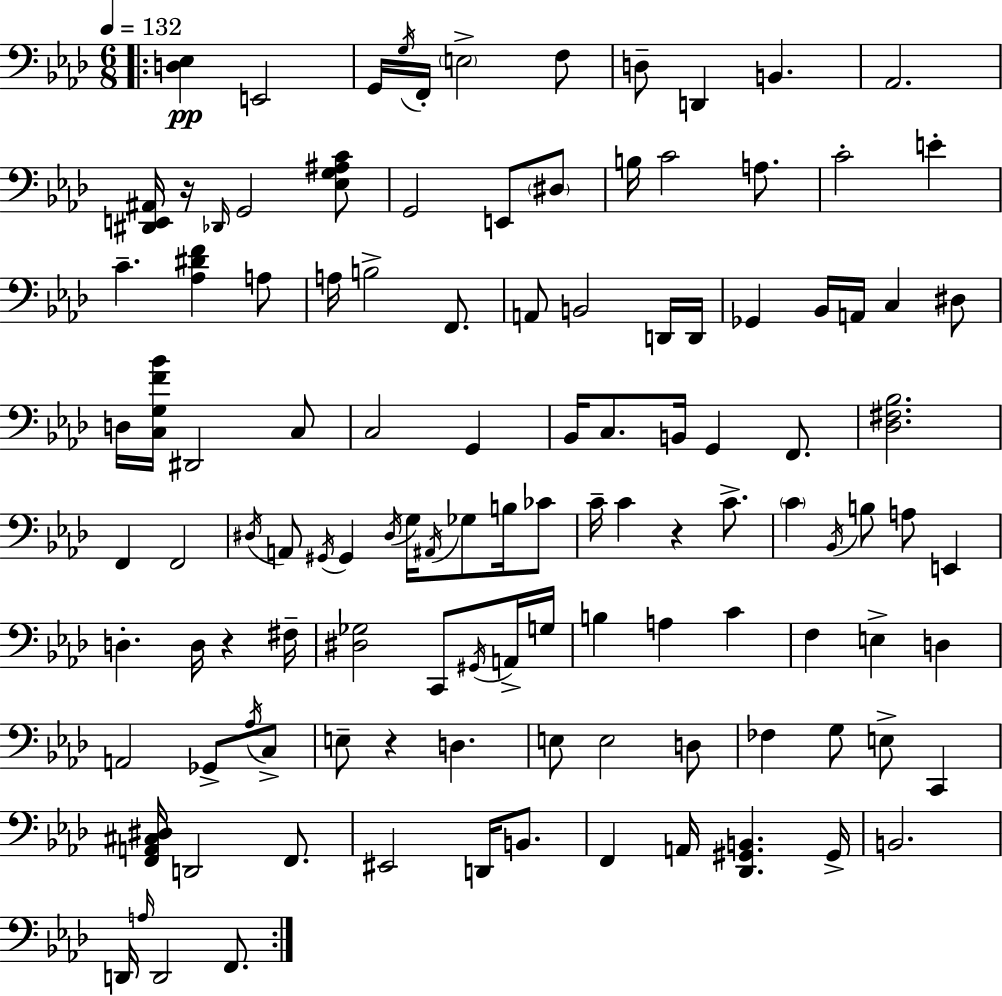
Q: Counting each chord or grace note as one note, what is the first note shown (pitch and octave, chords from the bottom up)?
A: [D3,Eb3]